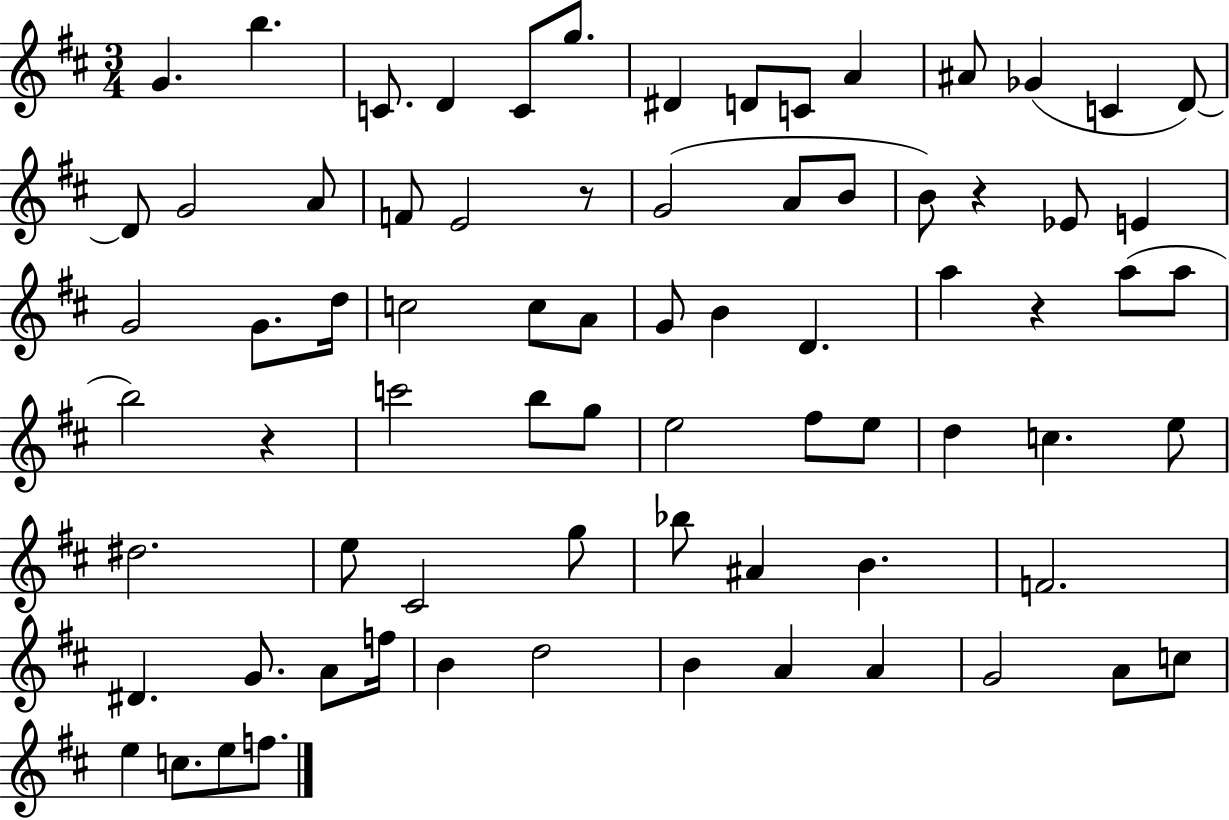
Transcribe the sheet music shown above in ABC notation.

X:1
T:
M:3/4
L:1/8
K:D
G3 b3 | =C3/2 D2 =C g3/2 | ^D2 =D =C A2 | ^A (_G2 =C2 D-) |
D G4 A | =F E4 z | (G4 A B | B) z2 _E =E2 |
G4 G3/2 d/2 | =c4 =c A | G B2 D3 | a2 z2 (a a |
b4) z2 | =c'4 b g | e4 f e | d2 =c3 e |
^d6 | e C4 g | _b ^A2 =B3 | =F6 |
^D3 G3/2 A =f/2 | B2 d4 | B2 A2 A2 | G4 A =c |
e2 =c3/2 e =f3/2 |]